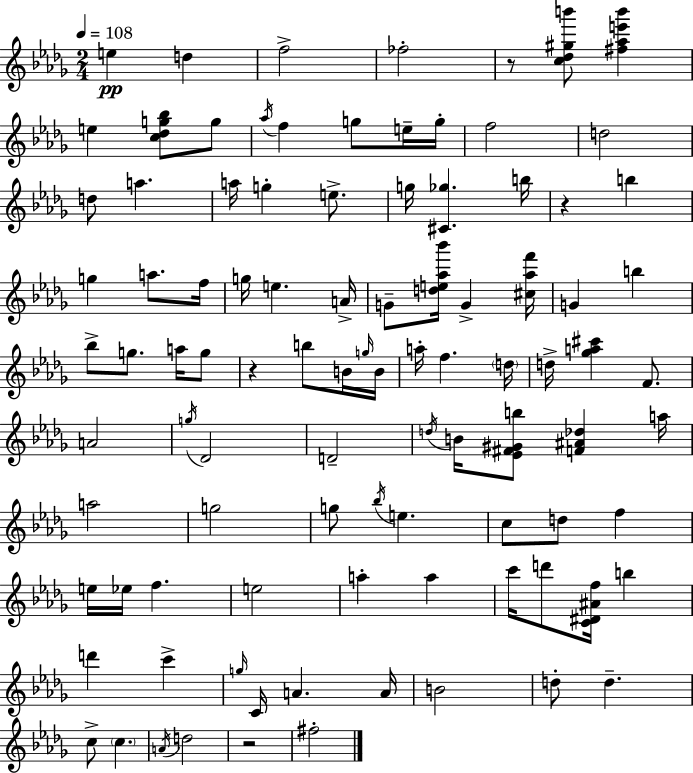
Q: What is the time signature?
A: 2/4